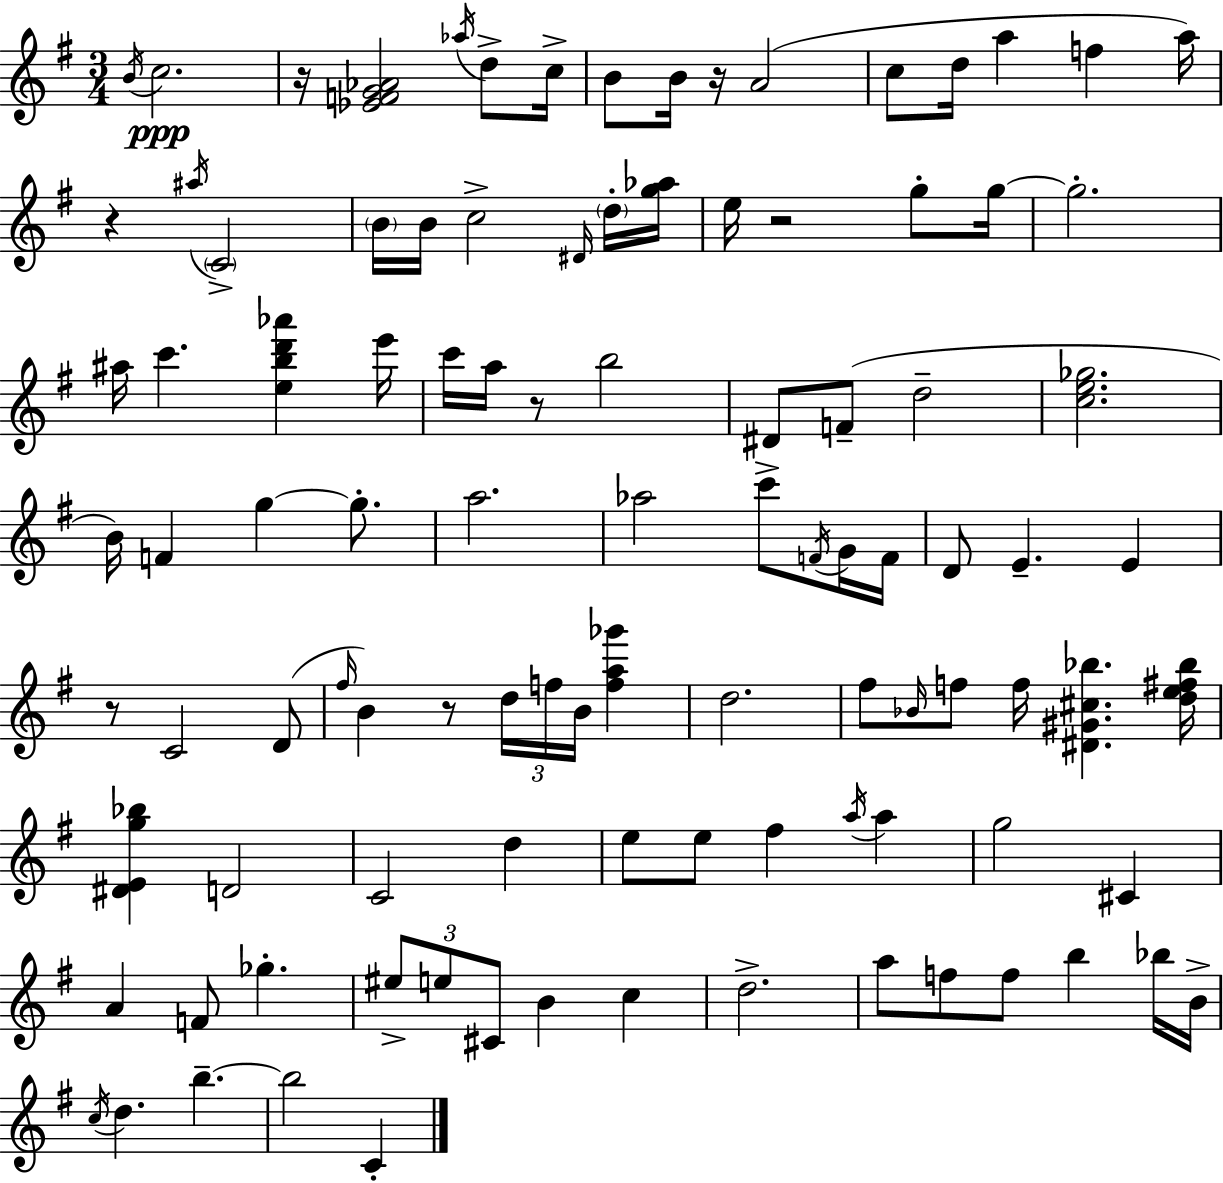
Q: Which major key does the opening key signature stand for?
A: G major